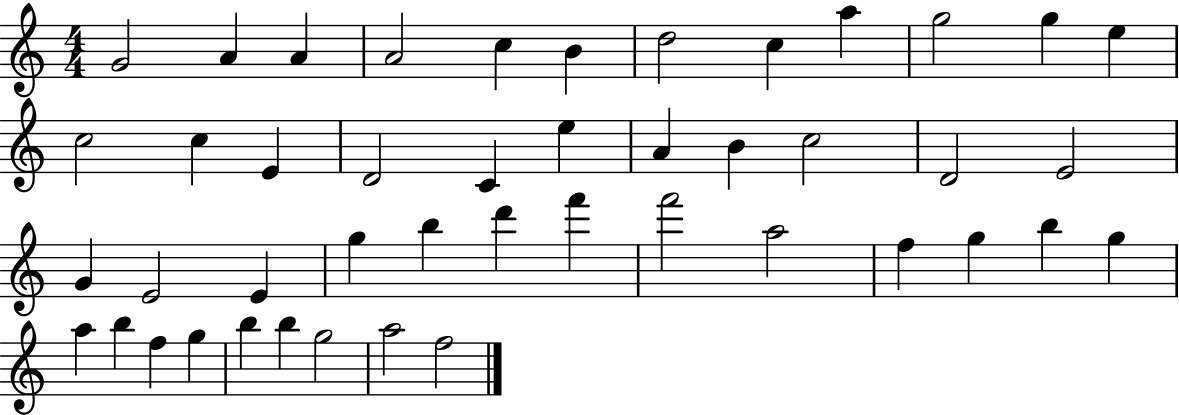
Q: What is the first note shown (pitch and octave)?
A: G4